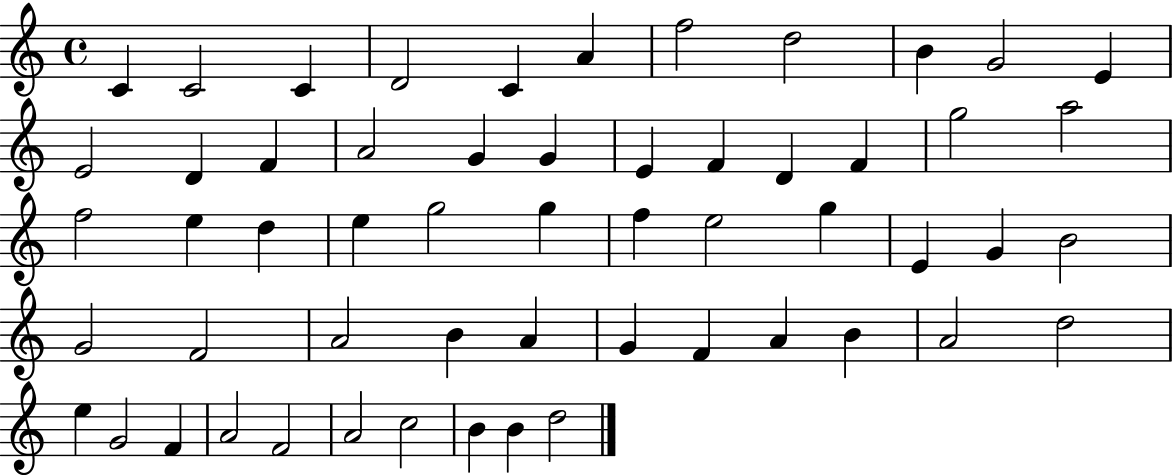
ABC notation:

X:1
T:
M:C
L:1/8
K:C
C2 C4 C2 | D4 C2 A2 | f4 d4 | B2 G4 E2 |
E4 D2 F2 | A4 G2 G2 | E2 F2 D2 F2 | g4 a4 |
f4 e2 d2 | e2 g4 g2 | f2 e4 g2 | E2 G2 B4 |
G4 F4 | A4 B2 A2 | G2 F2 A2 B2 | A4 d4 |
e2 G4 F2 | A4 F4 | A4 c4 | B2 B2 d4 |]